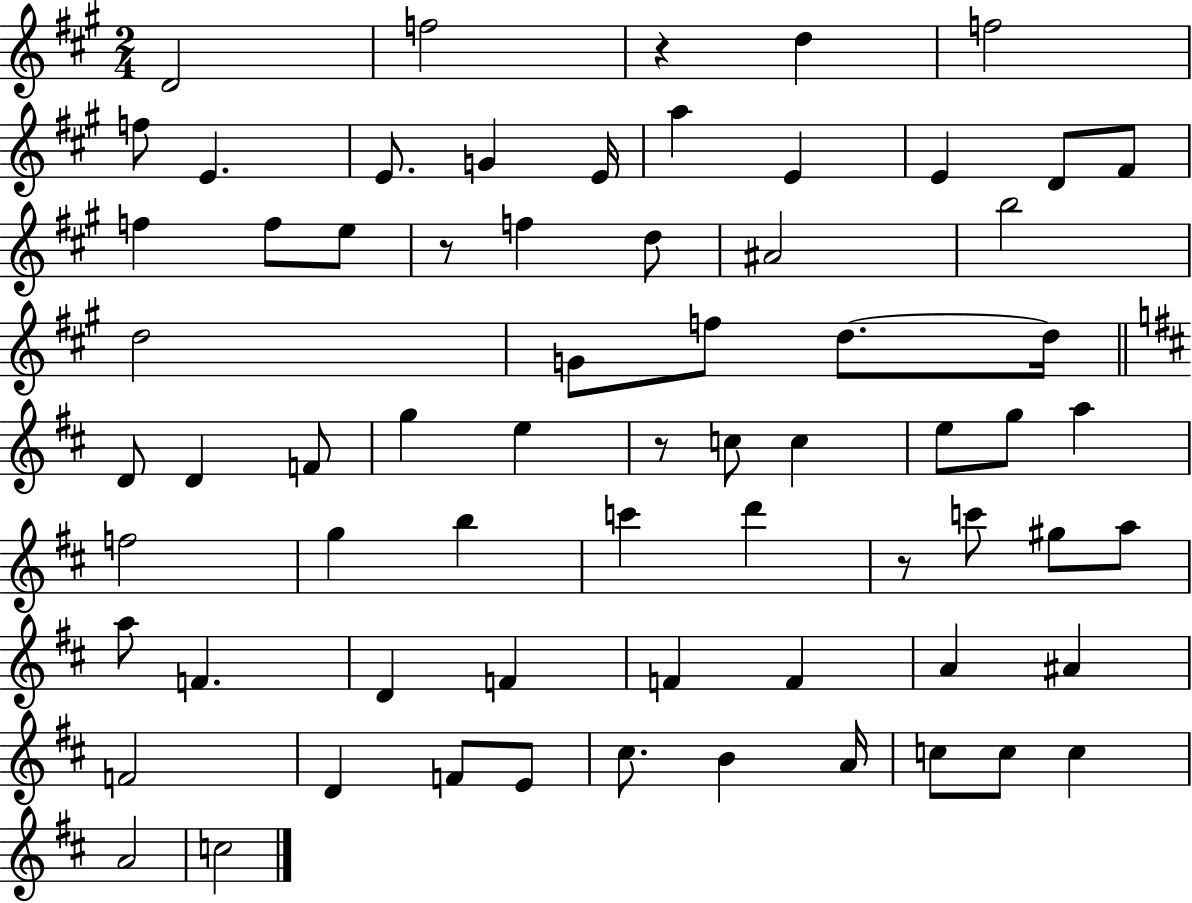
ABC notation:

X:1
T:
M:2/4
L:1/8
K:A
D4 | =f4 | z2 d2 | =f4 |
=f E3 | E3/2 =G2 E/2 | a2 E2 | E2 D F |
=f2 =f e | z =f2 d | ^A4 | b4 |
d4 | =G =f d3/2- d/2 ||
K:D
D D2 =F | g2 e2 | z =c =c2 | e g a2 |
=f4 | g2 b2 | =c'2 d'2 | z =c' ^g a |
a =F3 | D2 =F2 | =F2 =F2 | A2 ^A2 |
=F4 | D2 =F E | c3/2 B2 A/2 | =c =c =c2 |
A4 | =c4 |]